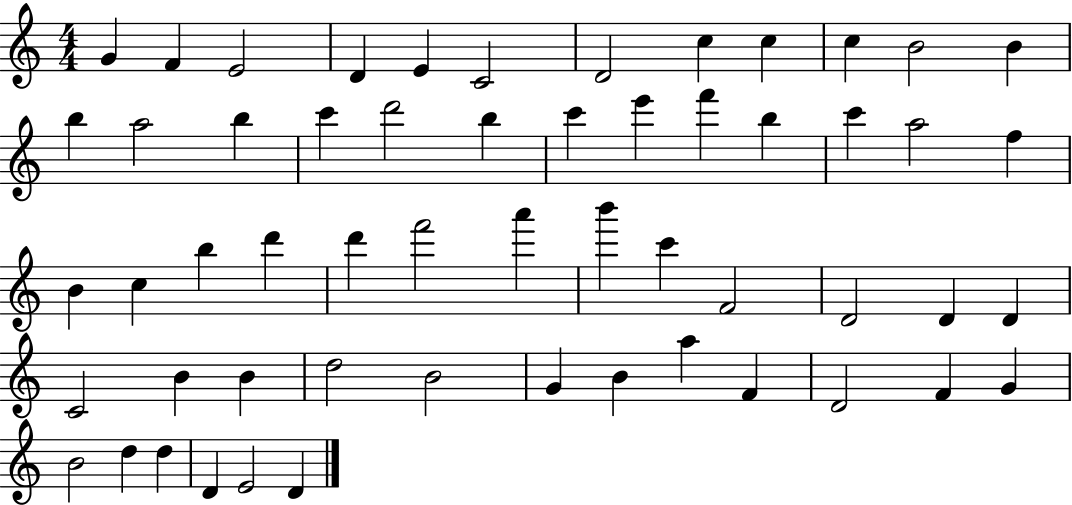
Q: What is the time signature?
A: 4/4